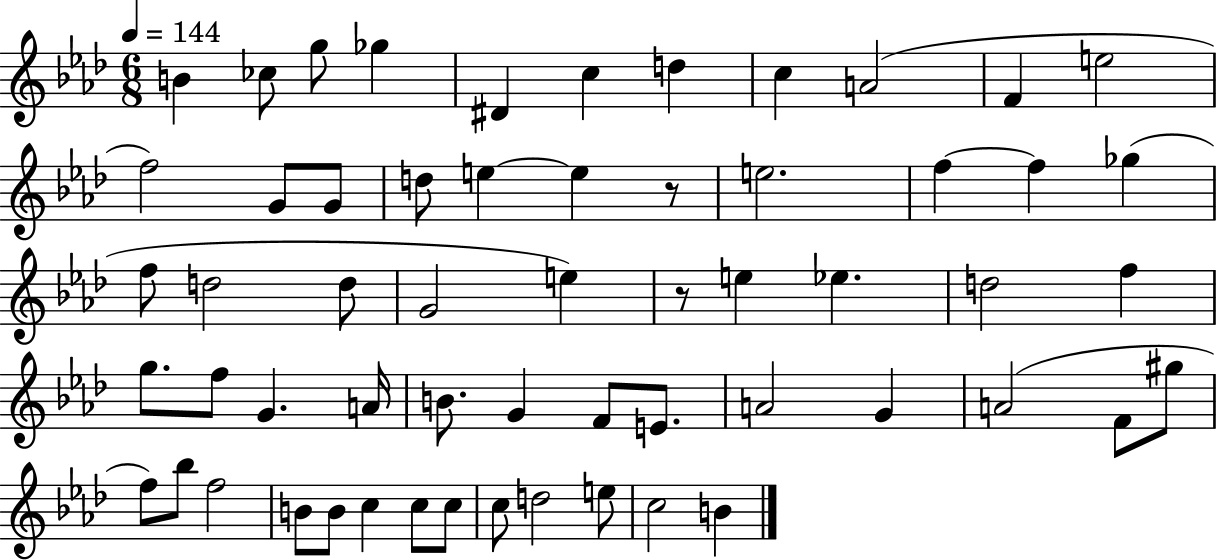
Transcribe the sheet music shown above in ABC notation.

X:1
T:
M:6/8
L:1/8
Q:1/4=144
K:Ab
=B2 _c g _g2 | ^D2 c2 =d2 | c2 (=A4 | F2 =e4 |
f4) G G | =d =e2- =e2 z | =e6 | f2- f2 (_g2 |
f =d4 =d | G4 =e2) | z =e2 _e3 | =d4 f2 |
g3/2 f G3 =A/2 | =B3/2 G2 F =E3/2 | =A4 G2 | (=A4 F ^g |
f) b f4 | =B =B c2 c c | c =d4 =e | c4 =B2 |]